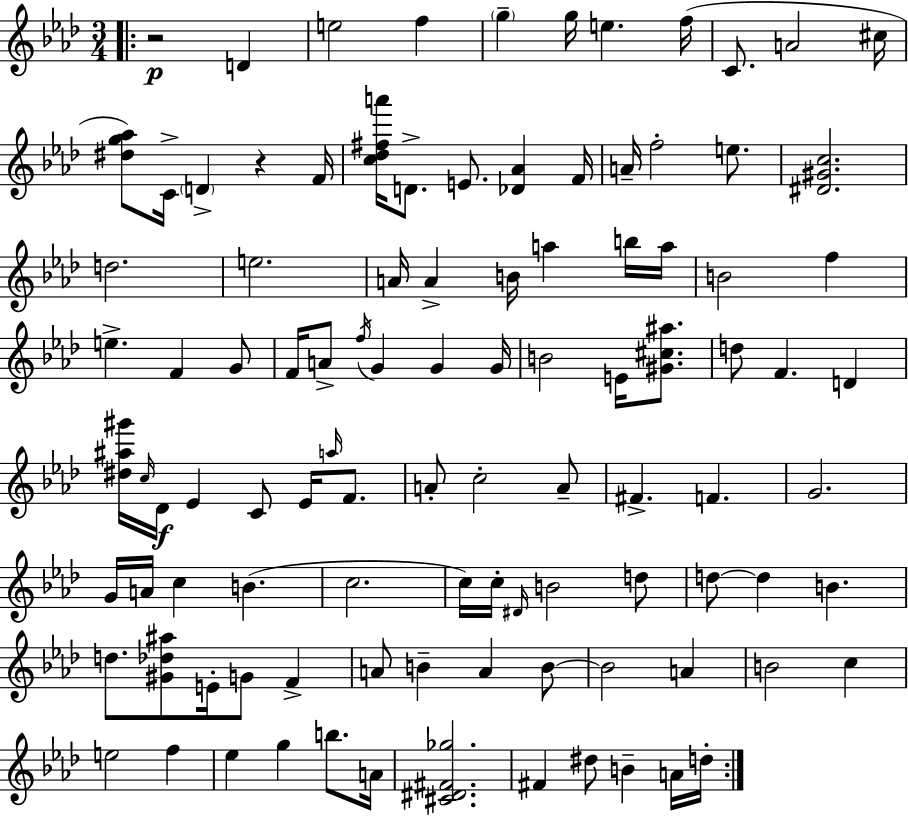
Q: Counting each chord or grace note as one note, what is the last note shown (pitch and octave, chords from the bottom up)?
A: D5